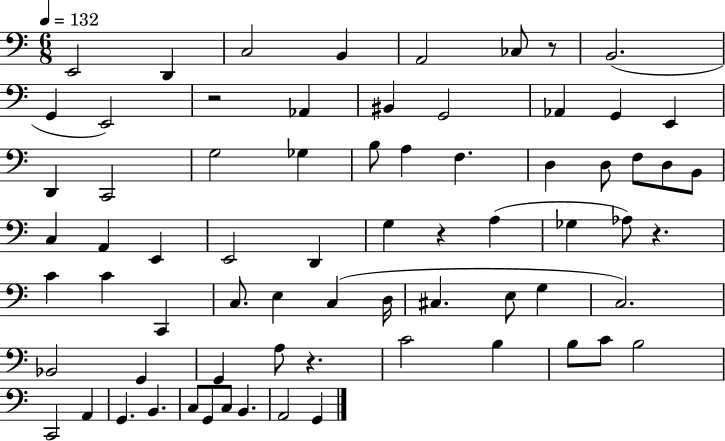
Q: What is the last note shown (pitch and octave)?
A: G2